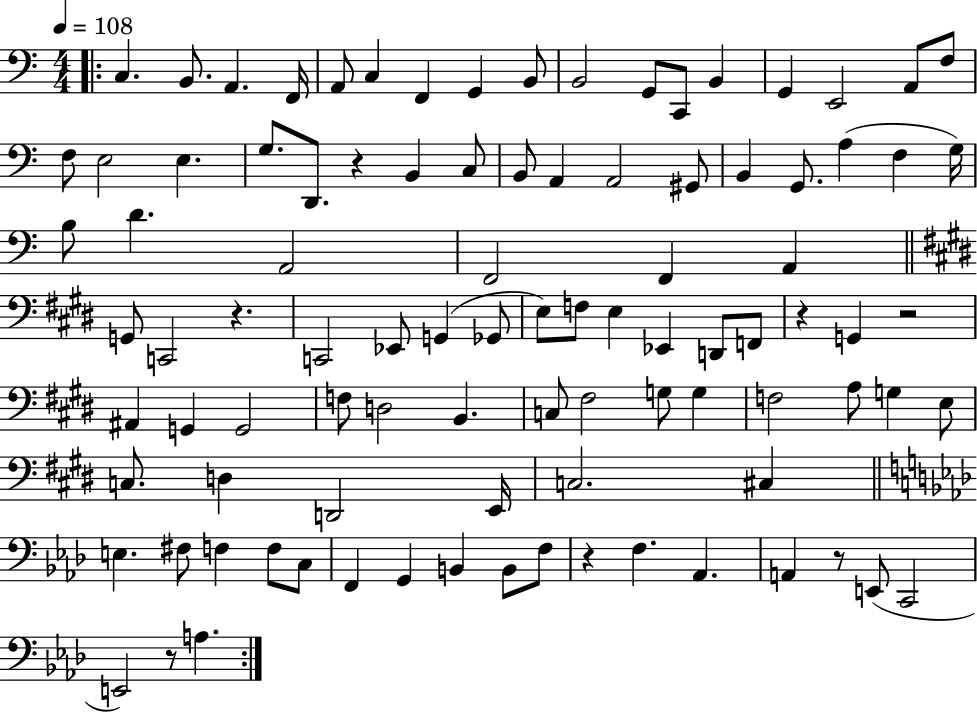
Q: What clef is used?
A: bass